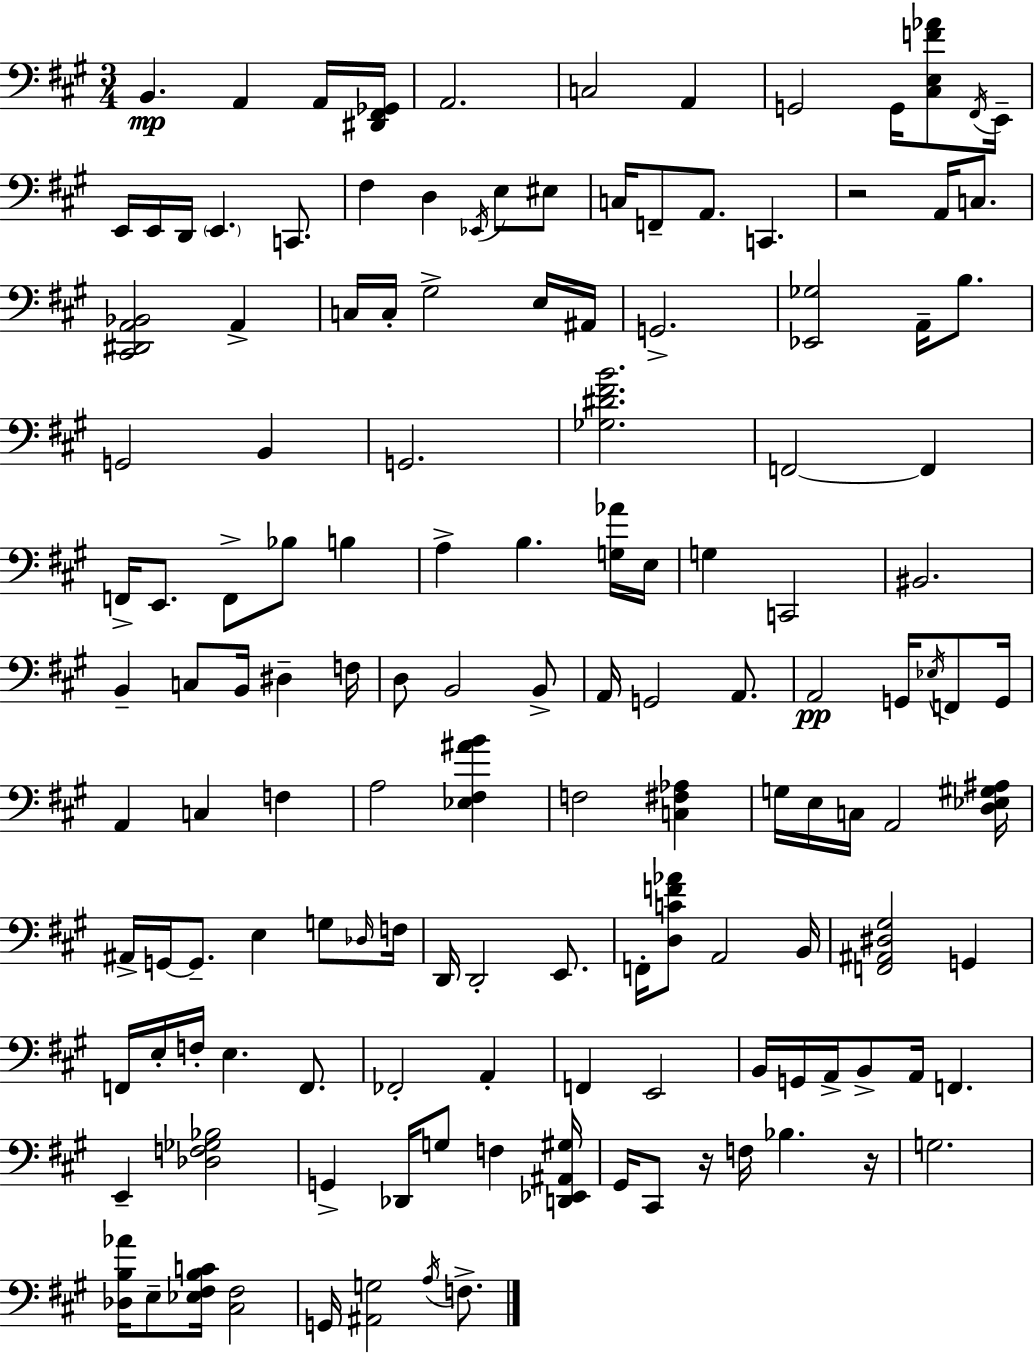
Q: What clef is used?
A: bass